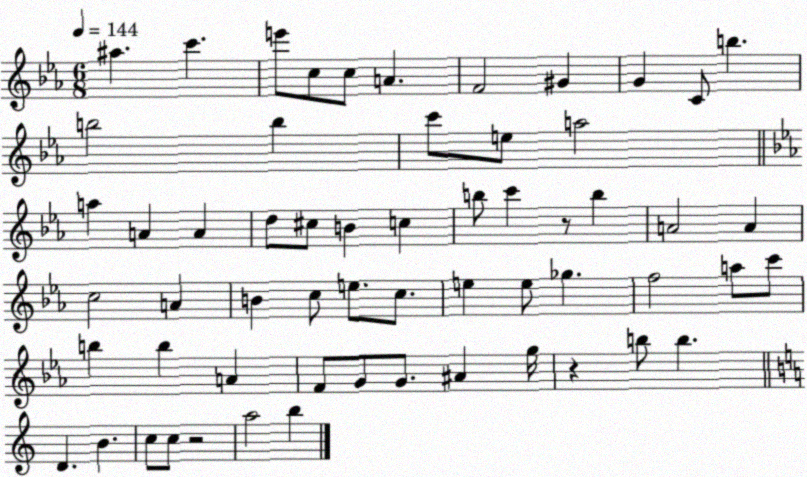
X:1
T:
M:6/8
L:1/8
Q:1/4=144
K:Eb
^a3 c'3 | =e' c c =A3 | F4 ^G2 | G2 C =b3 |
=b4 =b2 | c' =e =a4 ||
K:Eb
=a2 =A2 =A2 | d ^c =B2 =c2 | =b c'2 z =b2 | =A4 =A2 |
c4 =A2 | =B2 c =e3/2 c3/2 | =e2 =e _g3 | f4 =a c' |
=b2 =b2 =A2 | F G G3/2 ^A2 g/2 | z2 =b =b3 ||
K:C
D3 B3 | c c z4 | a4 b2 |]